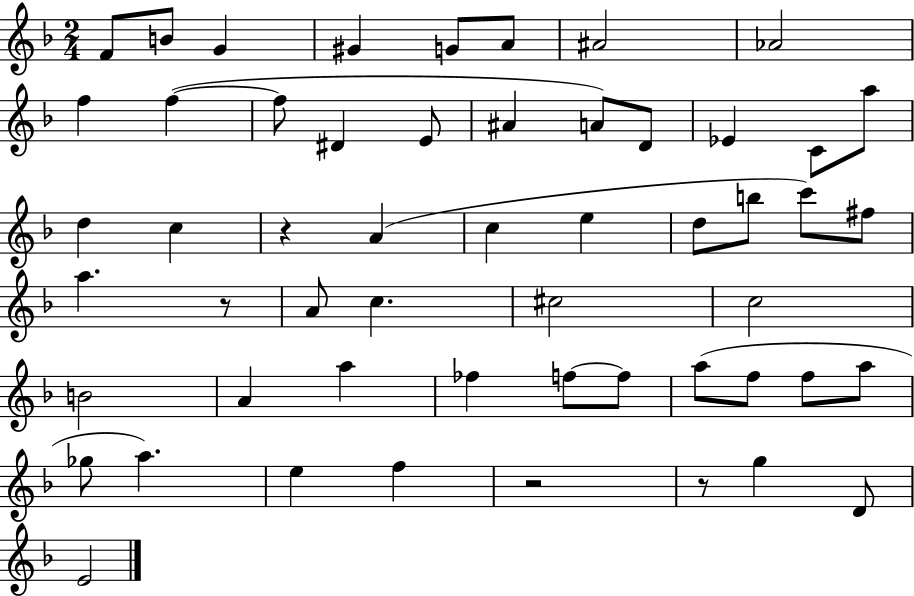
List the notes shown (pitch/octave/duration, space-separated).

F4/e B4/e G4/q G#4/q G4/e A4/e A#4/h Ab4/h F5/q F5/q F5/e D#4/q E4/e A#4/q A4/e D4/e Eb4/q C4/e A5/e D5/q C5/q R/q A4/q C5/q E5/q D5/e B5/e C6/e F#5/e A5/q. R/e A4/e C5/q. C#5/h C5/h B4/h A4/q A5/q Fb5/q F5/e F5/e A5/e F5/e F5/e A5/e Gb5/e A5/q. E5/q F5/q R/h R/e G5/q D4/e E4/h